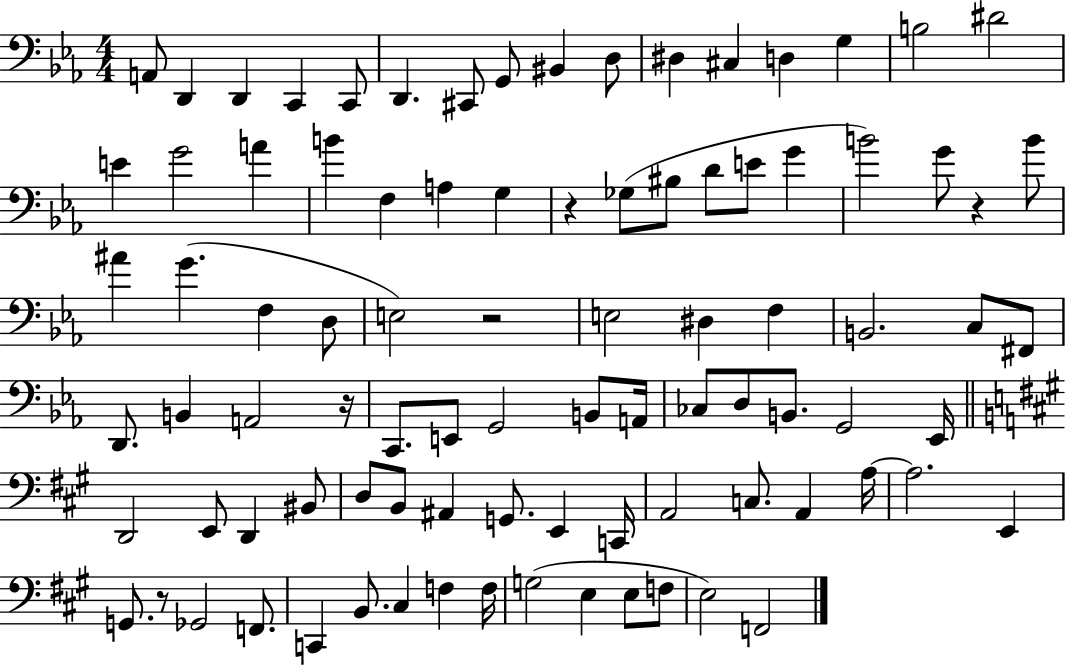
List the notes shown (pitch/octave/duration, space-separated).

A2/e D2/q D2/q C2/q C2/e D2/q. C#2/e G2/e B#2/q D3/e D#3/q C#3/q D3/q G3/q B3/h D#4/h E4/q G4/h A4/q B4/q F3/q A3/q G3/q R/q Gb3/e B#3/e D4/e E4/e G4/q B4/h G4/e R/q B4/e A#4/q G4/q. F3/q D3/e E3/h R/h E3/h D#3/q F3/q B2/h. C3/e F#2/e D2/e. B2/q A2/h R/s C2/e. E2/e G2/h B2/e A2/s Cb3/e D3/e B2/e. G2/h Eb2/s D2/h E2/e D2/q B#2/e D3/e B2/e A#2/q G2/e. E2/q C2/s A2/h C3/e. A2/q A3/s A3/h. E2/q G2/e. R/e Gb2/h F2/e. C2/q B2/e. C#3/q F3/q F3/s G3/h E3/q E3/e F3/e E3/h F2/h